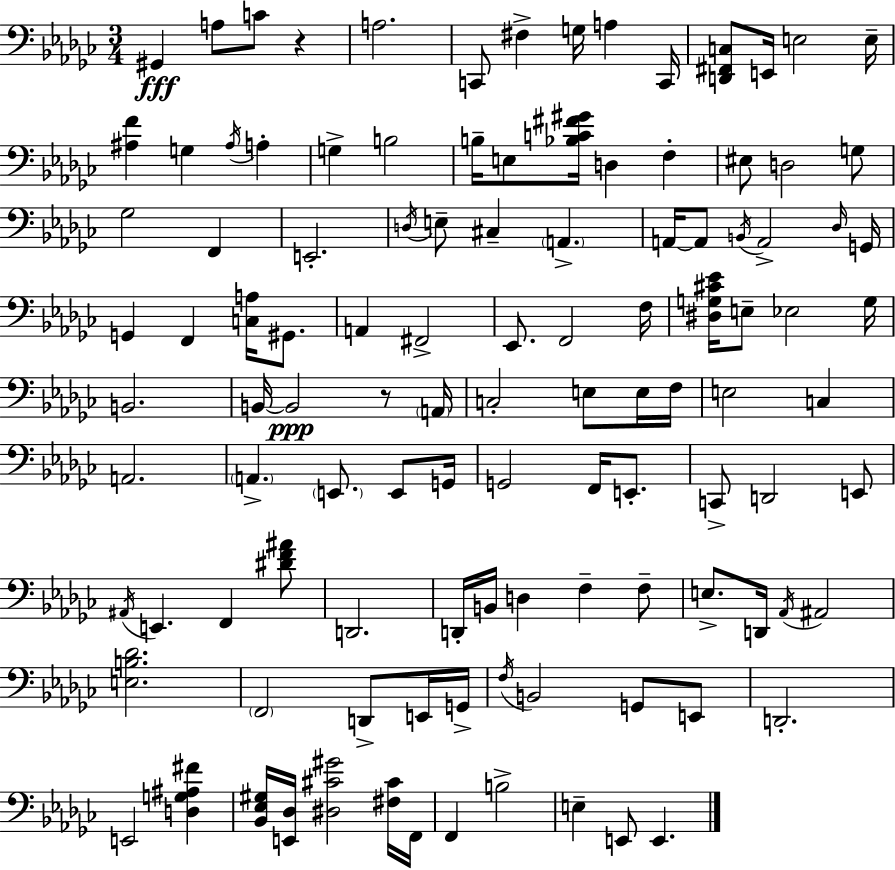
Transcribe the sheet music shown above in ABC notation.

X:1
T:
M:3/4
L:1/8
K:Ebm clef=bass
!fff!^G,,2 =A, =C z2 | =A,6 | =C,, !accent!^F,2 =G,/2 =A,2 =C,,/2 | [=D,,^F,,=C,] =E,,/2 =E,4 !tenuto!=E,/2 |
[^A,F]2 =G,2 {/^A,/2} .=A,2 | !accent!=G,2 =B,4 | !tenuto!=B,/2 =E, [_B,=C^F^G]/2 =D,2 .=F,2 | ^E, =D,4 =G, |
G,4 F,,2 | .=E,,6 | {/=D,/2} !tenuto!=E, !tenuto!^C,2 !accent!=A,,3 | =A,,/2- =A,, {/=B,,/2} !accent!=A,,4 {D,/2} =G,,/2 |
=G,,2 F,,2 [=C,=A,]/2 ^G,,3/2 | =A,,2 !accent!^F,,4 | E,,3/2 F,,4 F,/2 | [^D,=G,^CE]/2 !tenuto!=E, _E,4 =G,/2 |
=B,,6 | =B,,/2- !ppp!=B,,4 z =A,,/2 | .=C,4 =E, =E,/2 F,/2 | =E,4 =C,2 |
=A,,6 | !accent!=A,,3 =E,,3/2 =E,, =G,,/2 | =G,,4 F,,/2 .=E,,3/2 | !accent!=C,, =D,,4 =E,, |
{/^A,,/2} =E,,3 F,,2 [^DF^A] | =D,,6 | .=D,,/2 =B,,/2 =D,2 !tenuto!F,2 !tenuto!F, | !accent!=E,3/2 =D,,/2 {/A,,/2} ^A,,4 |
[=E,=B,D]6 | F,,4 !accent!=D,, =E,,/2 !accent!=G,,/2 | {/F,/2} =B,,4 =G,, =E,, | .=D,,6 |
=E,,4 [=D,=G,^A,^F]2 | [B,,E,^G,]/2 [=E,,D,]/2 [^D,^C^G]4 [^F,^C]/2 =F,,/2 | F,,2 !accent!=B,4 | !tenuto!=E,2 =E,, =E,,3 |]